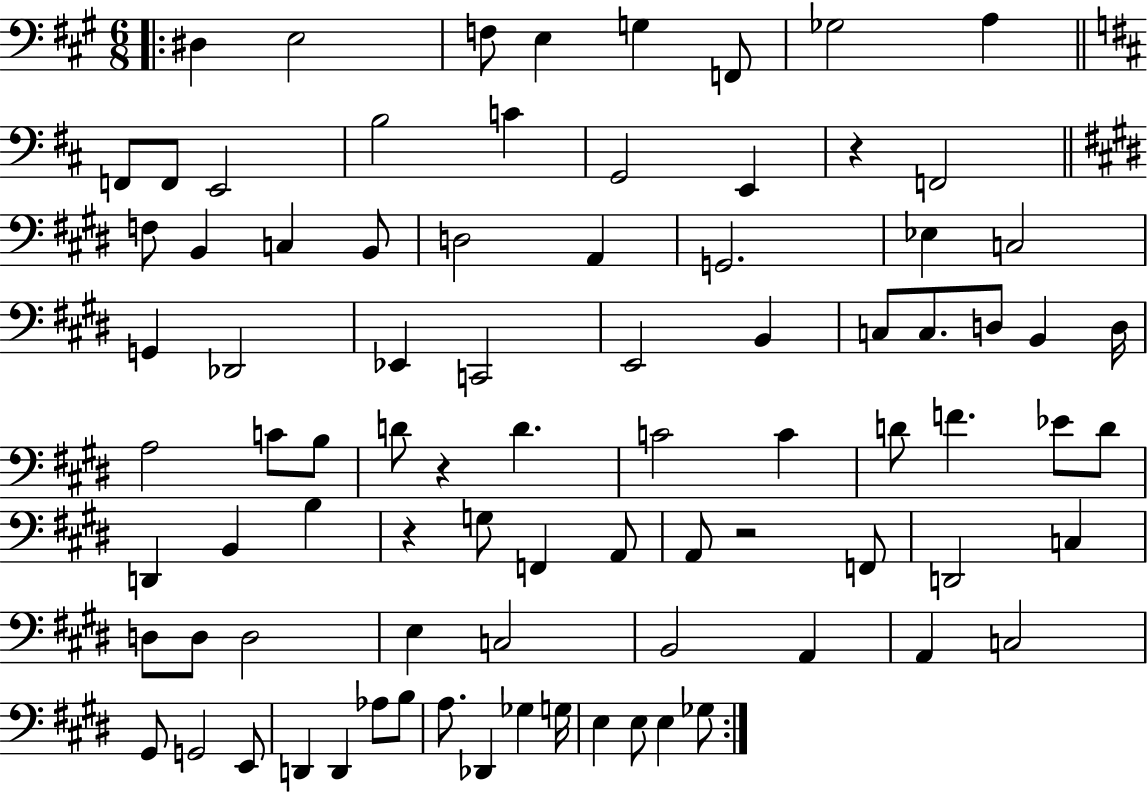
X:1
T:
M:6/8
L:1/8
K:A clef=bass
|: ^D,2 E,4 | =F, E,2 =G,2 =F,, | _G,4 A,2 ||
K:Bm clef=bass
=F,, =F,, E,,4 | B,4 =C2 | G,,4 E,,2 | z2 =F,,4 ||
K:E clef=bass
=F, B,,2 =C,2 B,, | =D,4 A,,2 | =G,,6 | _E,2 =C,4 |
=G,,2 _D,,4 | _E,,2 =C,,4 | E,,4 B,,2 | =C, =C,3/2 =D, B,,2 =D,/2 |
A,4 =C B, | =D z2 =D3 | =C4 =C2 | =D =F3 _E =D |
=D,,2 B,,2 B,2 | z2 =G, =F,,2 A,, | A,, z4 =F,, | =D,,4 =C,2 |
=D, =D, =D,4 | E,2 =C,4 | B,,4 A,,2 | A,,2 =C,4 |
G,, =G,,4 E,, | =D,,2 =D,,2 _A, B, | A,3/2 _D,,2 _G,2 =G,/2 | E,2 E, E,2 _G, :|